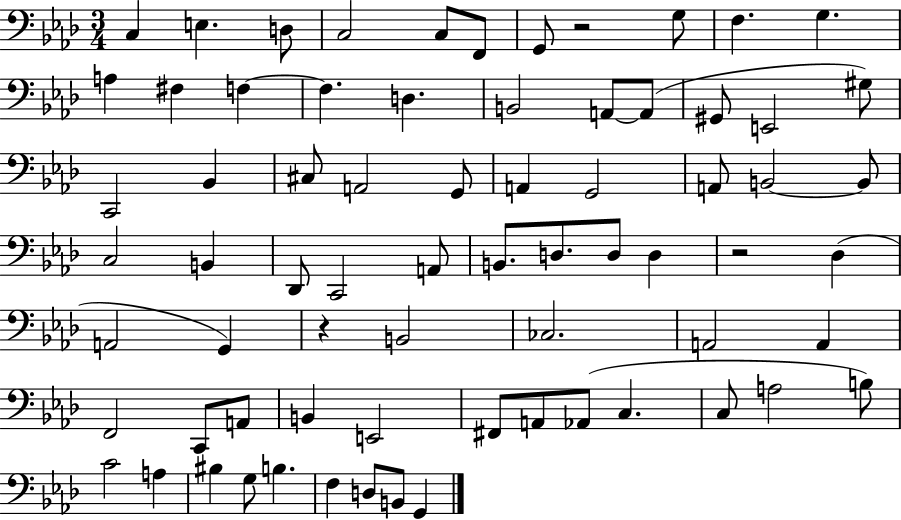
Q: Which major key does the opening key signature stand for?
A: Ab major